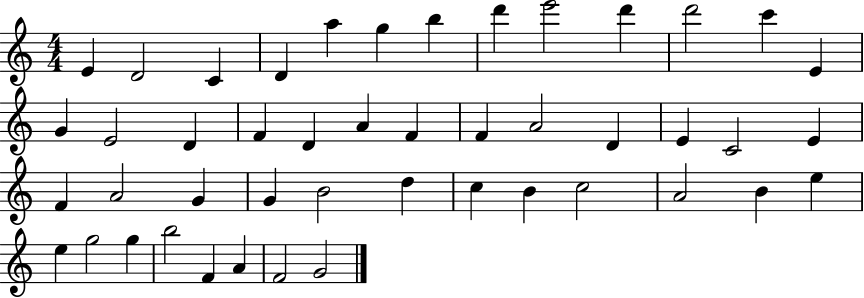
{
  \clef treble
  \numericTimeSignature
  \time 4/4
  \key c \major
  e'4 d'2 c'4 | d'4 a''4 g''4 b''4 | d'''4 e'''2 d'''4 | d'''2 c'''4 e'4 | \break g'4 e'2 d'4 | f'4 d'4 a'4 f'4 | f'4 a'2 d'4 | e'4 c'2 e'4 | \break f'4 a'2 g'4 | g'4 b'2 d''4 | c''4 b'4 c''2 | a'2 b'4 e''4 | \break e''4 g''2 g''4 | b''2 f'4 a'4 | f'2 g'2 | \bar "|."
}